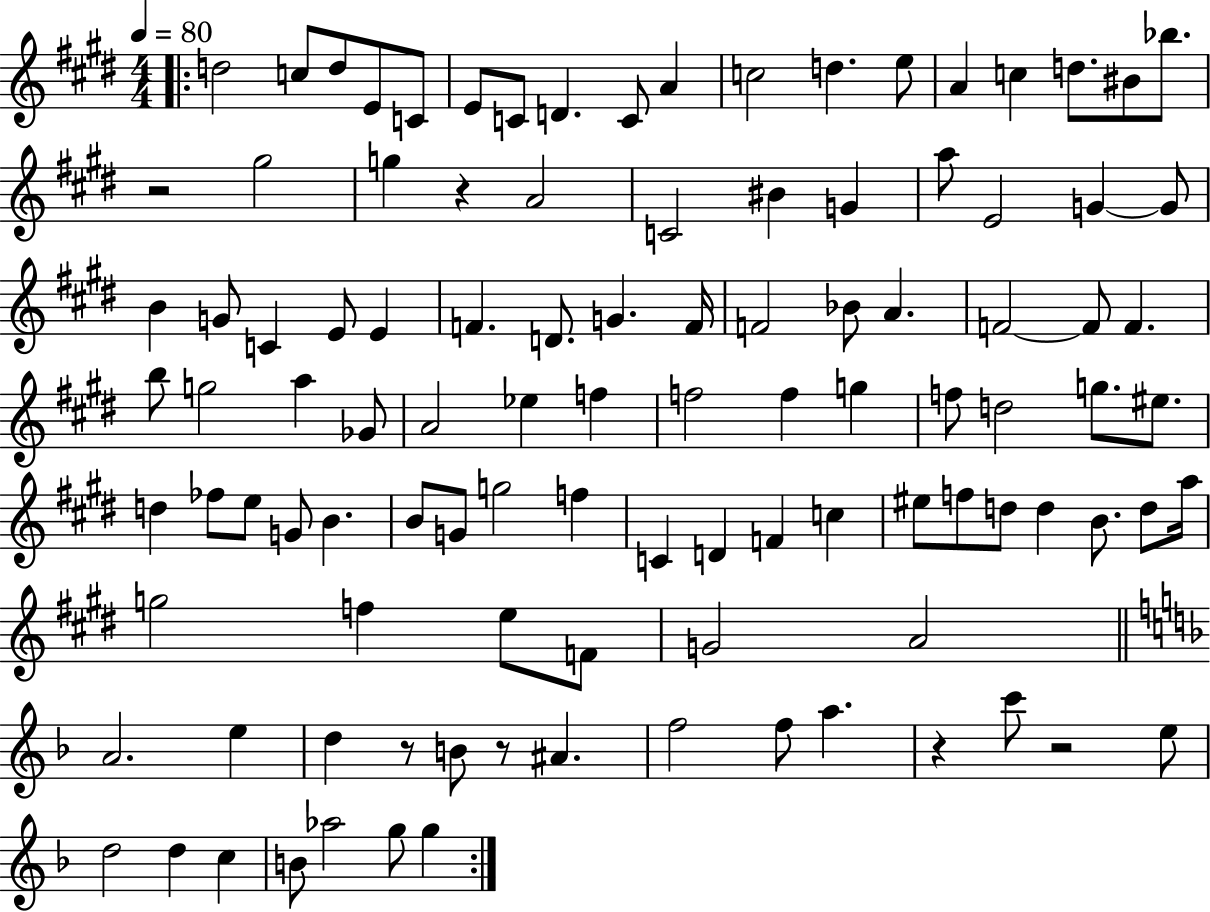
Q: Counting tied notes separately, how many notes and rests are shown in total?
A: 106